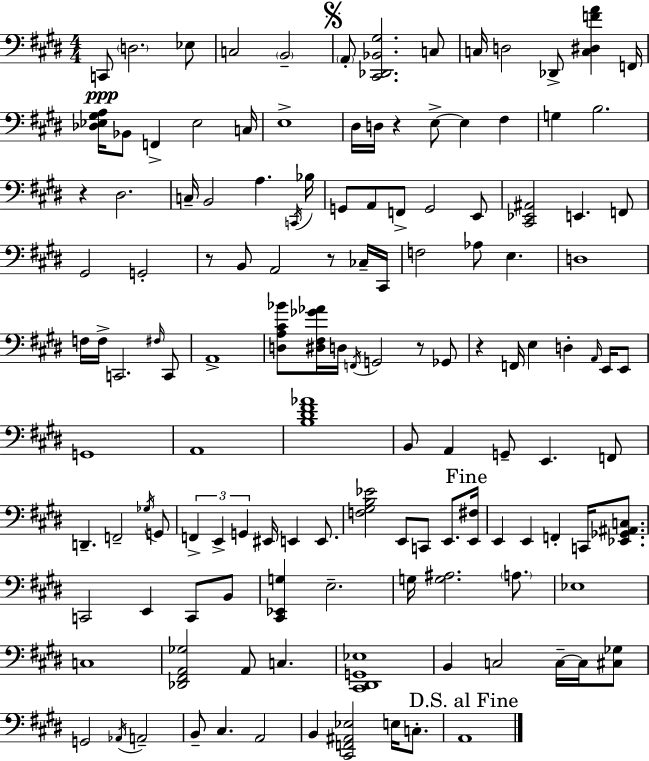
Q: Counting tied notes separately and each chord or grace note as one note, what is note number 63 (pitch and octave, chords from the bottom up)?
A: F2